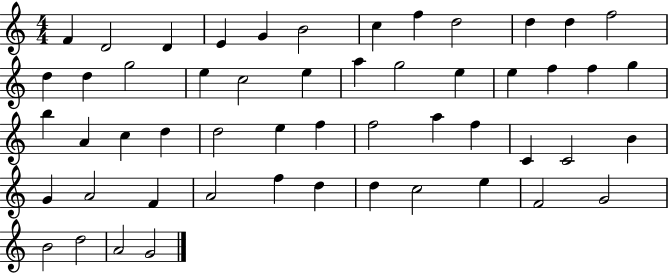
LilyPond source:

{
  \clef treble
  \numericTimeSignature
  \time 4/4
  \key c \major
  f'4 d'2 d'4 | e'4 g'4 b'2 | c''4 f''4 d''2 | d''4 d''4 f''2 | \break d''4 d''4 g''2 | e''4 c''2 e''4 | a''4 g''2 e''4 | e''4 f''4 f''4 g''4 | \break b''4 a'4 c''4 d''4 | d''2 e''4 f''4 | f''2 a''4 f''4 | c'4 c'2 b'4 | \break g'4 a'2 f'4 | a'2 f''4 d''4 | d''4 c''2 e''4 | f'2 g'2 | \break b'2 d''2 | a'2 g'2 | \bar "|."
}